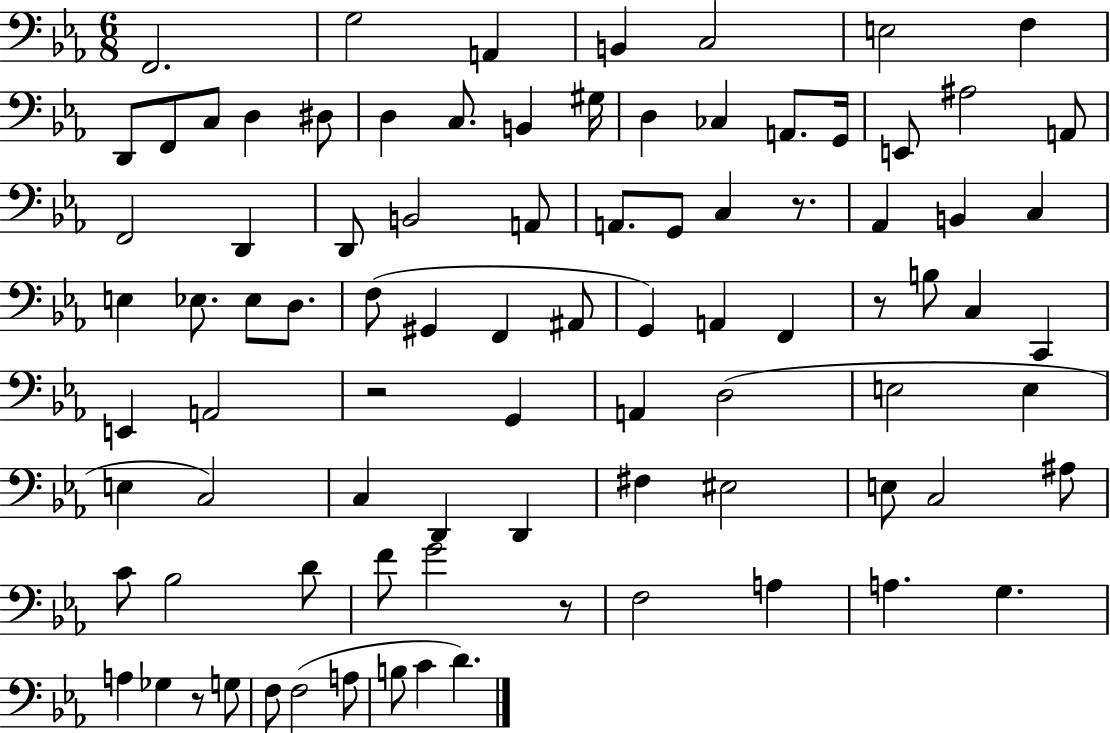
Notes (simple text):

F2/h. G3/h A2/q B2/q C3/h E3/h F3/q D2/e F2/e C3/e D3/q D#3/e D3/q C3/e. B2/q G#3/s D3/q Cb3/q A2/e. G2/s E2/e A#3/h A2/e F2/h D2/q D2/e B2/h A2/e A2/e. G2/e C3/q R/e. Ab2/q B2/q C3/q E3/q Eb3/e. Eb3/e D3/e. F3/e G#2/q F2/q A#2/e G2/q A2/q F2/q R/e B3/e C3/q C2/q E2/q A2/h R/h G2/q A2/q D3/h E3/h E3/q E3/q C3/h C3/q D2/q D2/q F#3/q E#3/h E3/e C3/h A#3/e C4/e Bb3/h D4/e F4/e G4/h R/e F3/h A3/q A3/q. G3/q. A3/q Gb3/q R/e G3/e F3/e F3/h A3/e B3/e C4/q D4/q.